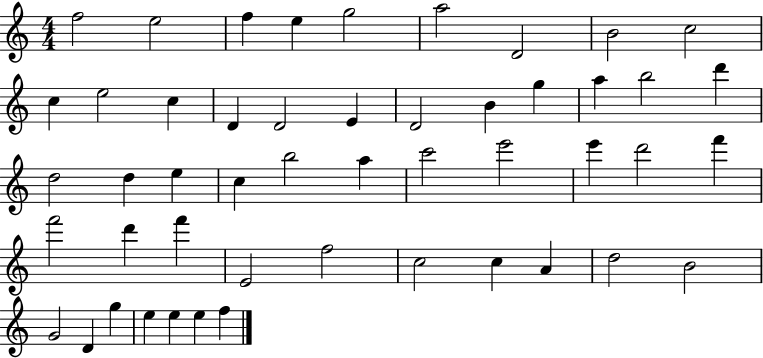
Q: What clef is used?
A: treble